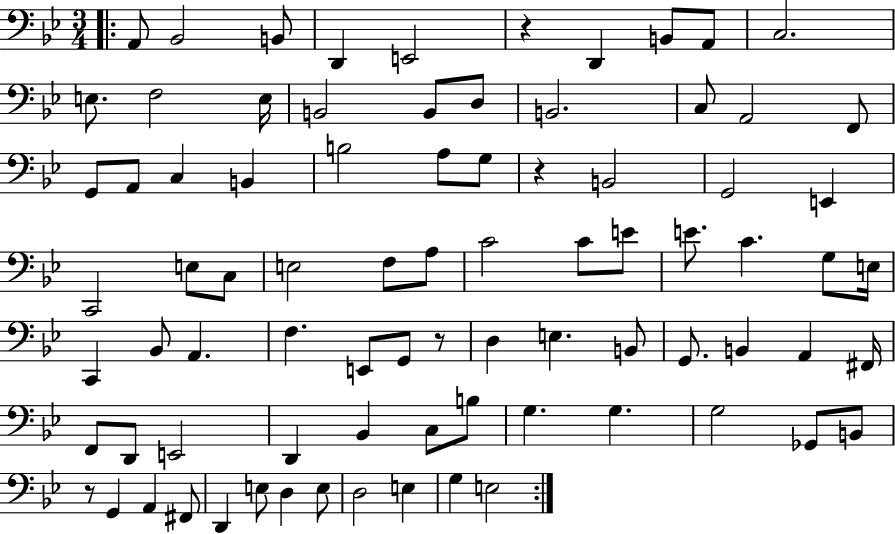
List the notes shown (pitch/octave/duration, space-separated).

A2/e Bb2/h B2/e D2/q E2/h R/q D2/q B2/e A2/e C3/h. E3/e. F3/h E3/s B2/h B2/e D3/e B2/h. C3/e A2/h F2/e G2/e A2/e C3/q B2/q B3/h A3/e G3/e R/q B2/h G2/h E2/q C2/h E3/e C3/e E3/h F3/e A3/e C4/h C4/e E4/e E4/e. C4/q. G3/e E3/s C2/q Bb2/e A2/q. F3/q. E2/e G2/e R/e D3/q E3/q. B2/e G2/e. B2/q A2/q F#2/s F2/e D2/e E2/h D2/q Bb2/q C3/e B3/e G3/q. G3/q. G3/h Gb2/e B2/e R/e G2/q A2/q F#2/e D2/q E3/e D3/q E3/e D3/h E3/q G3/q E3/h